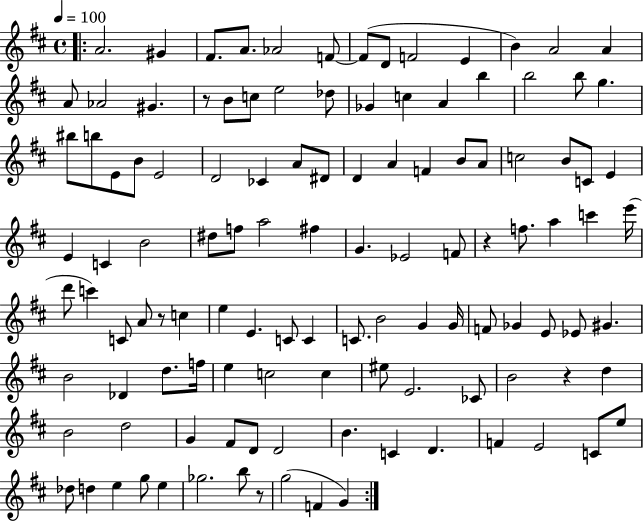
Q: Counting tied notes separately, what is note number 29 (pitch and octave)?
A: B5